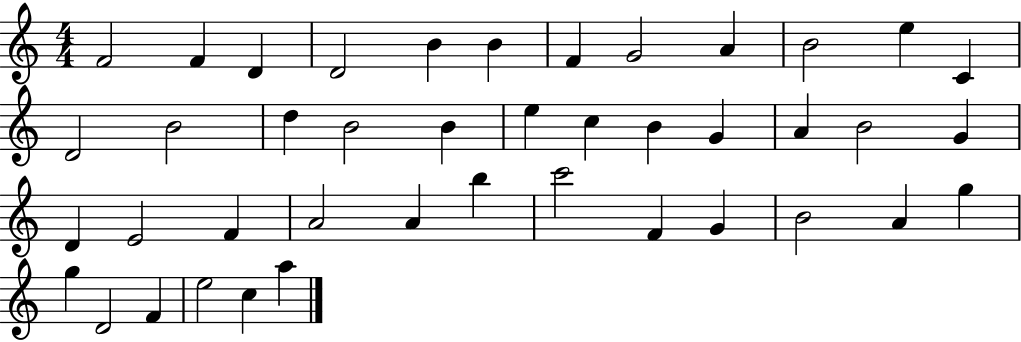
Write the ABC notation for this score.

X:1
T:
M:4/4
L:1/8
K:C
F4 F2 D2 | D4 B2 B2 | F2 G4 A2 | B4 e2 C2 |
D4 B4 | d2 B4 B2 | e2 c2 B2 G2 | A2 B4 G2 |
D2 E4 F2 | A4 A2 b2 | c'4 F2 G2 | B4 A2 g2 |
g2 D4 F2 | e4 c2 a2 |]